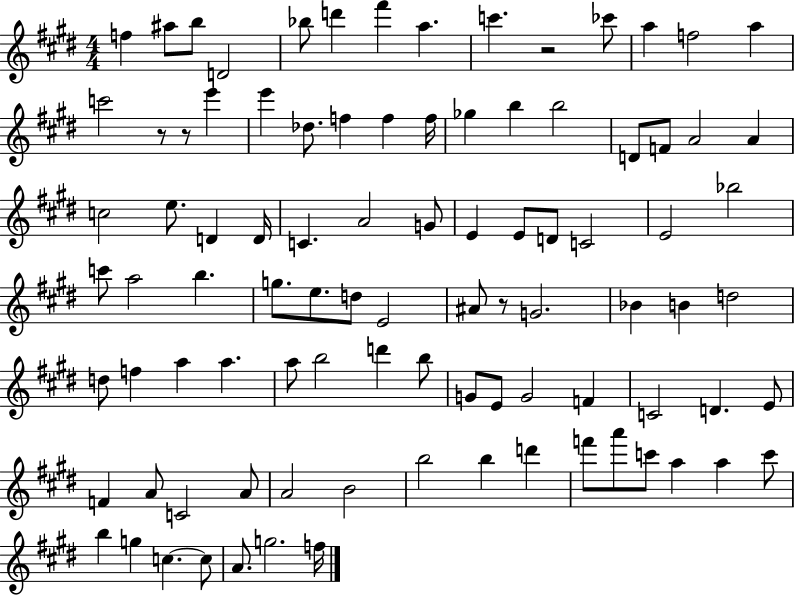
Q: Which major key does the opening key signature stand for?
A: E major